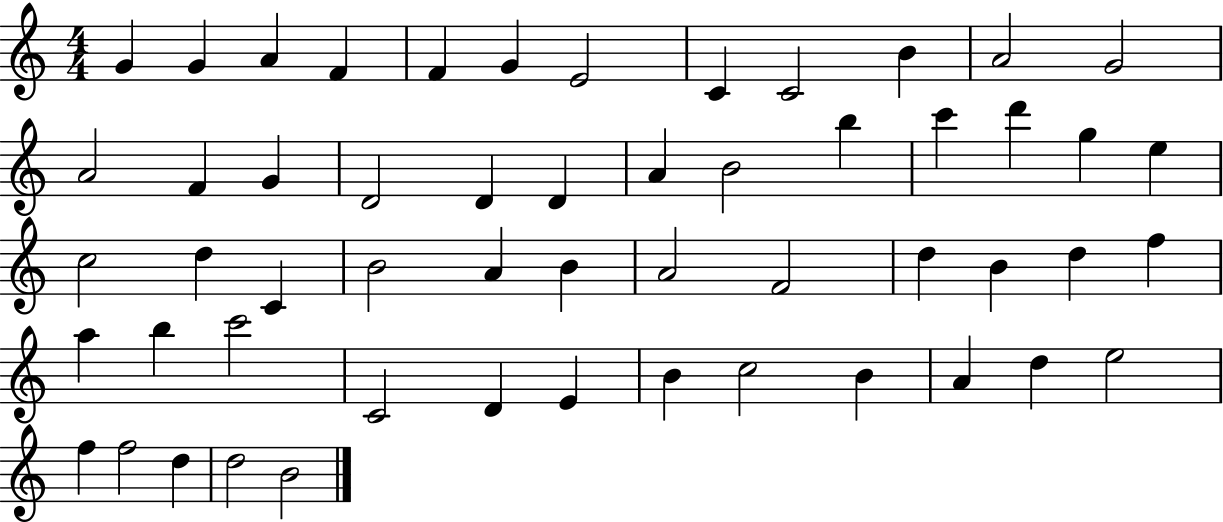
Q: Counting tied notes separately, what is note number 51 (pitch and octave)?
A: F5